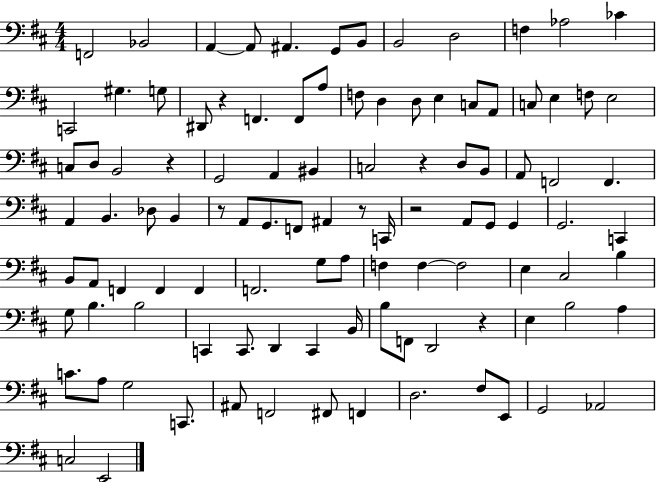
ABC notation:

X:1
T:
M:4/4
L:1/8
K:D clef=bass
=F,,4 _B,,4 | A,,2- A,, ^A,,3 G,, B,, | B,,4 D,4 | =F,2 _A,4 _C2 |
=C,,4 ^G,3 =G, | ^D,, z2 =F,,3 =F,, A, | =F, D,2 D, E,2 =C, A,, | =C, E,2 =F, E,4 |
=C, D, B,,4 z2 | G,,4 A,,2 ^B,,2 | =C,4 z2 D, B,, | A,, =F,,4 =F,,3 |
A,,2 B,,3 _D, B,,2 | z A,, G,,3/2 =F,, ^A,,2 z =C,,/2 | z4 A,, G,, G,,2 | G,,6 =C,,2 |
B,, A,, =F,,2 =F,,2 =F,,2 | =F,,6 G, A, | =F,2 =F,2- =F,4 | E,2 C,4 B,2 |
G, B,3 B,4 | =C,,2 =C,,3/2 D,,2 =C,,2 B,,/2 | B, =F,, D,,4 z2 | E,2 B,4 A,2 |
=C3/2 A, G,4 =C,,3/2 | ^A,, =F,,4 ^F,, =F,,2 | D,6 F, E,, | G,,4 _A,,4 |
=C,4 E,,4 |]